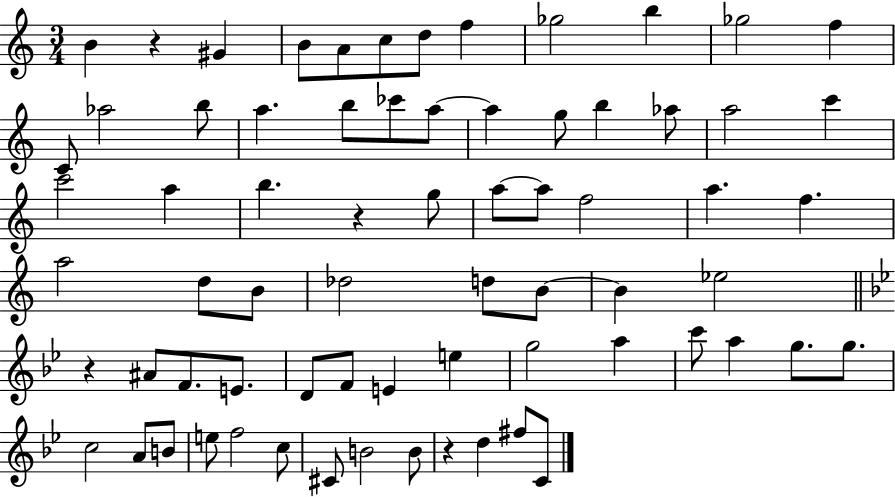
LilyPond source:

{
  \clef treble
  \numericTimeSignature
  \time 3/4
  \key c \major
  b'4 r4 gis'4 | b'8 a'8 c''8 d''8 f''4 | ges''2 b''4 | ges''2 f''4 | \break c'8 aes''2 b''8 | a''4. b''8 ces'''8 a''8~ | a''4 g''8 b''4 aes''8 | a''2 c'''4 | \break c'''2 a''4 | b''4. r4 g''8 | a''8~ a''8 f''2 | a''4. f''4. | \break a''2 d''8 b'8 | des''2 d''8 b'8~ | b'4 ees''2 | \bar "||" \break \key bes \major r4 ais'8 f'8. e'8. | d'8 f'8 e'4 e''4 | g''2 a''4 | c'''8 a''4 g''8. g''8. | \break c''2 a'8 b'8 | e''8 f''2 c''8 | cis'8 b'2 b'8 | r4 d''4 fis''8 c'8 | \break \bar "|."
}